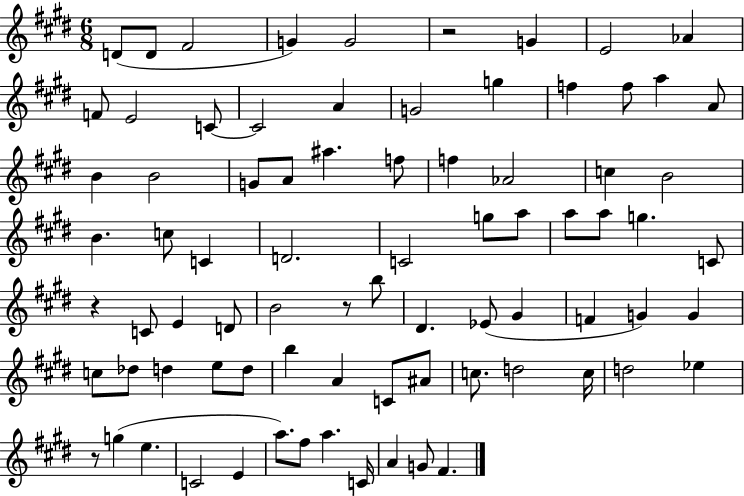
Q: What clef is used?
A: treble